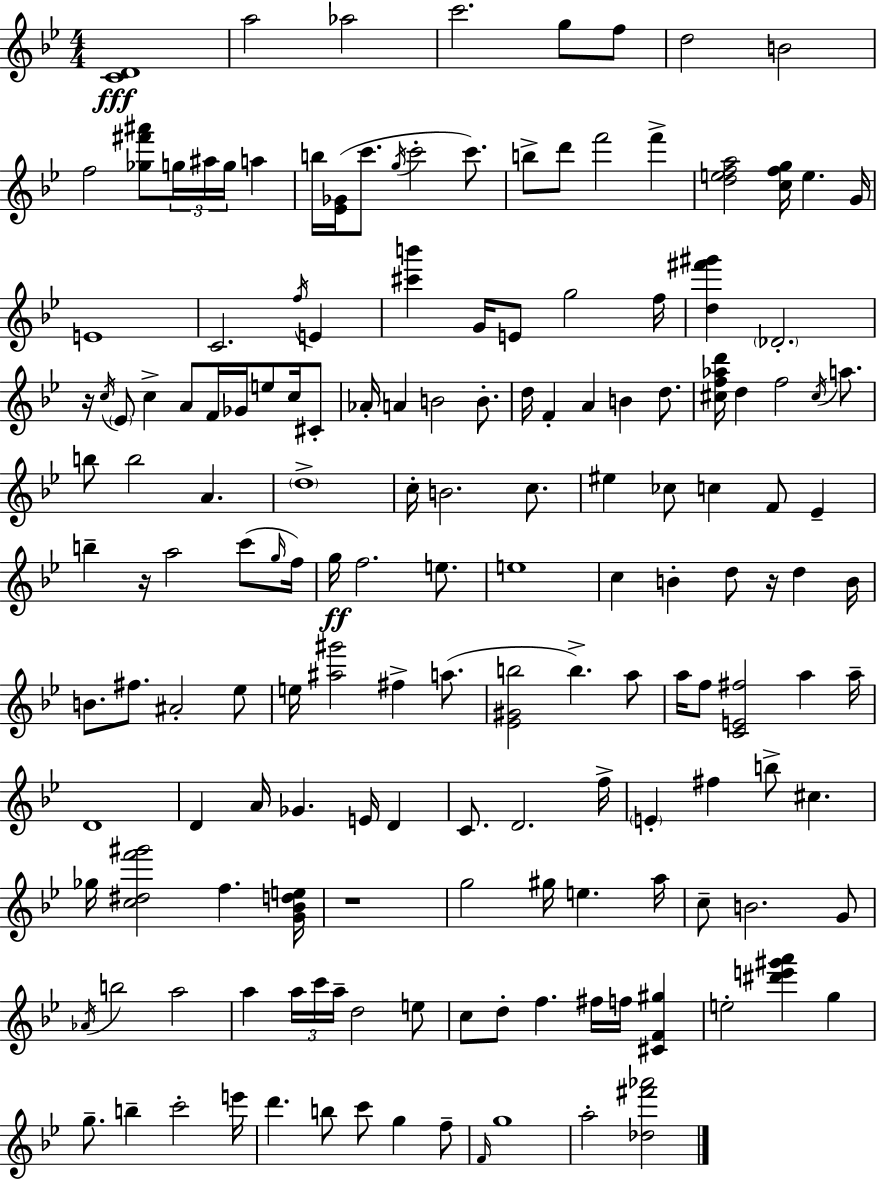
{
  \clef treble
  \numericTimeSignature
  \time 4/4
  \key bes \major
  <c' d'>1\fff | a''2 aes''2 | c'''2. g''8 f''8 | d''2 b'2 | \break f''2 <ges'' fis''' ais'''>8 \tuplet 3/2 { g''16 ais''16 g''16 } a''4 | b''16 <ees' ges'>16( c'''8. \acciaccatura { g''16 } c'''2-. c'''8.) | b''8-> d'''8 f'''2 f'''4-> | <d'' e'' f'' a''>2 <c'' f'' g''>16 e''4. g'16 | \break e'1 | c'2. \acciaccatura { f''16 } e'4 | <cis''' b'''>4 g'16 e'8 g''2 f''16 | <d'' fis''' gis'''>4 \parenthesize des'2.-. | \break r16 \acciaccatura { c''16 } \parenthesize ees'8 c''4-> a'8 f'16 ges'16 e''8 c''16 cis'8-. | aes'16-. a'4 b'2 b'8.-. | d''16 f'4-. a'4 b'4 d''8. | <cis'' f'' aes'' d'''>16 d''4 f''2 \acciaccatura { cis''16 } a''8. | \break b''8 b''2 a'4. | \parenthesize d''1-> | c''16-. b'2. c''8. | eis''4 ces''8 c''4 f'8 ees'4-- | \break b''4-- r16 a''2 c'''8( \grace { g''16 } f''16) | g''16\ff f''2. e''8. | e''1 | c''4 b'4-. d''8 r16 d''4 b'16 | \break b'8. fis''8. ais'2-. ees''8 | e''16 <ais'' gis'''>2 fis''4-> a''8.( | <ees' gis' b''>2 b''4.->) a''8 | a''16 f''8 <c' e' fis''>2 a''4 a''16-- | \break d'1 | d'4 a'16 ges'4. e'16 d'4 | c'8. d'2. f''16-> | \parenthesize e'4-. fis''4 b''8-> cis''4. | \break ges''16 <c'' dis'' f''' gis'''>2 f''4. <g' bes' d'' e''>16 | r1 | g''2 gis''16 e''4. a''16 | c''8-- b'2. g'8 | \break \acciaccatura { aes'16 } b''2 a''2 | a''4 \tuplet 3/2 { a''16 c'''16 a''16-- } d''2 e''8 | c''8 d''8-. f''4. fis''16 f''16 <cis' f' gis''>4 | e''2-. <dis''' e''' gis''' a'''>4 g''4 | \break g''8.-- b''4-- c'''2-. e'''16 | d'''4. b''8 c'''8 g''4 f''8-- | \grace { f'16 } g''1 | a''2-. <des'' fis''' aes'''>2 | \break \bar "|."
}